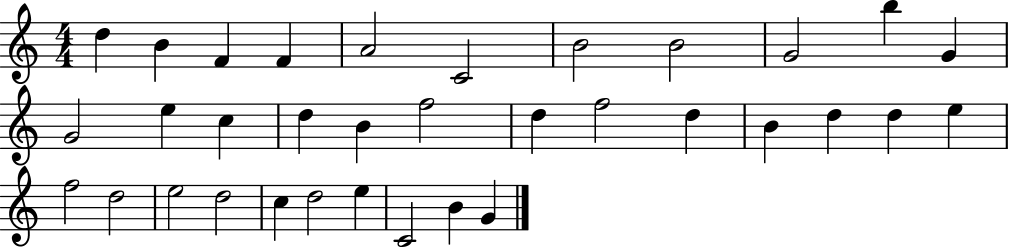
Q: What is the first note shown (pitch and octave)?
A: D5